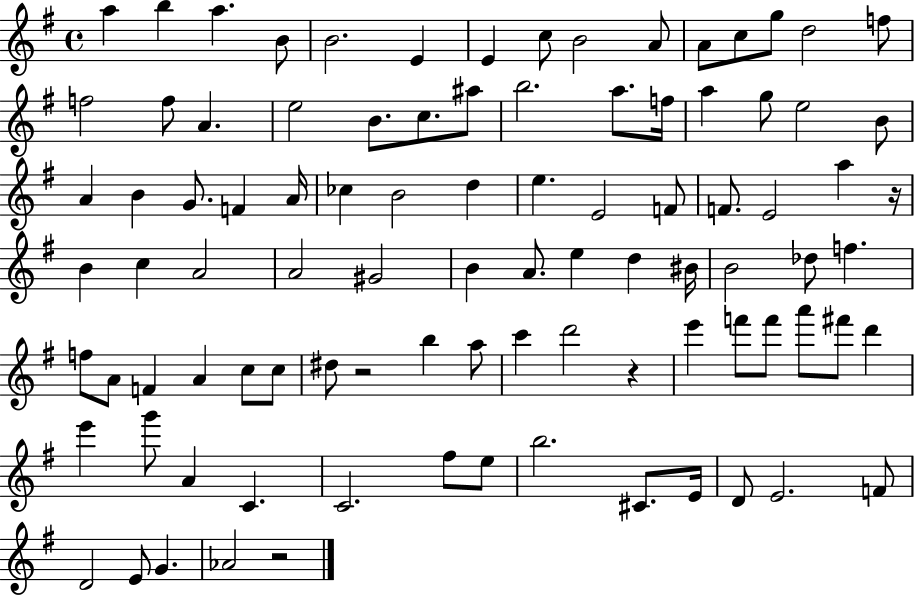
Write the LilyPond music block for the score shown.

{
  \clef treble
  \time 4/4
  \defaultTimeSignature
  \key g \major
  a''4 b''4 a''4. b'8 | b'2. e'4 | e'4 c''8 b'2 a'8 | a'8 c''8 g''8 d''2 f''8 | \break f''2 f''8 a'4. | e''2 b'8. c''8. ais''8 | b''2. a''8. f''16 | a''4 g''8 e''2 b'8 | \break a'4 b'4 g'8. f'4 a'16 | ces''4 b'2 d''4 | e''4. e'2 f'8 | f'8. e'2 a''4 r16 | \break b'4 c''4 a'2 | a'2 gis'2 | b'4 a'8. e''4 d''4 bis'16 | b'2 des''8 f''4. | \break f''8 a'8 f'4 a'4 c''8 c''8 | dis''8 r2 b''4 a''8 | c'''4 d'''2 r4 | e'''4 f'''8 f'''8 a'''8 fis'''8 d'''4 | \break e'''4 g'''8 a'4 c'4. | c'2. fis''8 e''8 | b''2. cis'8. e'16 | d'8 e'2. f'8 | \break d'2 e'8 g'4. | aes'2 r2 | \bar "|."
}